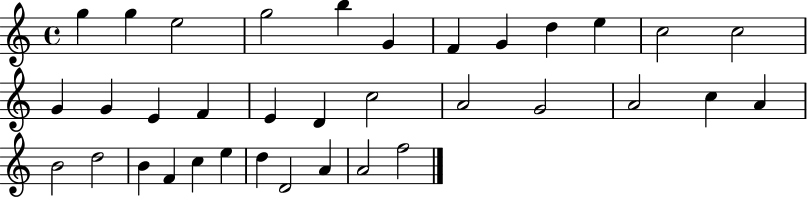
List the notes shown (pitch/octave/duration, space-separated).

G5/q G5/q E5/h G5/h B5/q G4/q F4/q G4/q D5/q E5/q C5/h C5/h G4/q G4/q E4/q F4/q E4/q D4/q C5/h A4/h G4/h A4/h C5/q A4/q B4/h D5/h B4/q F4/q C5/q E5/q D5/q D4/h A4/q A4/h F5/h